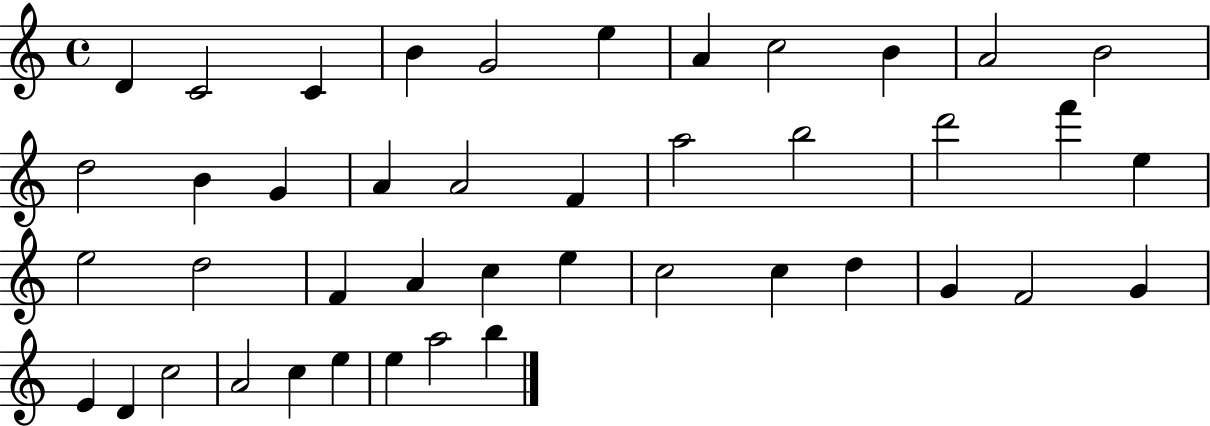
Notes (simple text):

D4/q C4/h C4/q B4/q G4/h E5/q A4/q C5/h B4/q A4/h B4/h D5/h B4/q G4/q A4/q A4/h F4/q A5/h B5/h D6/h F6/q E5/q E5/h D5/h F4/q A4/q C5/q E5/q C5/h C5/q D5/q G4/q F4/h G4/q E4/q D4/q C5/h A4/h C5/q E5/q E5/q A5/h B5/q